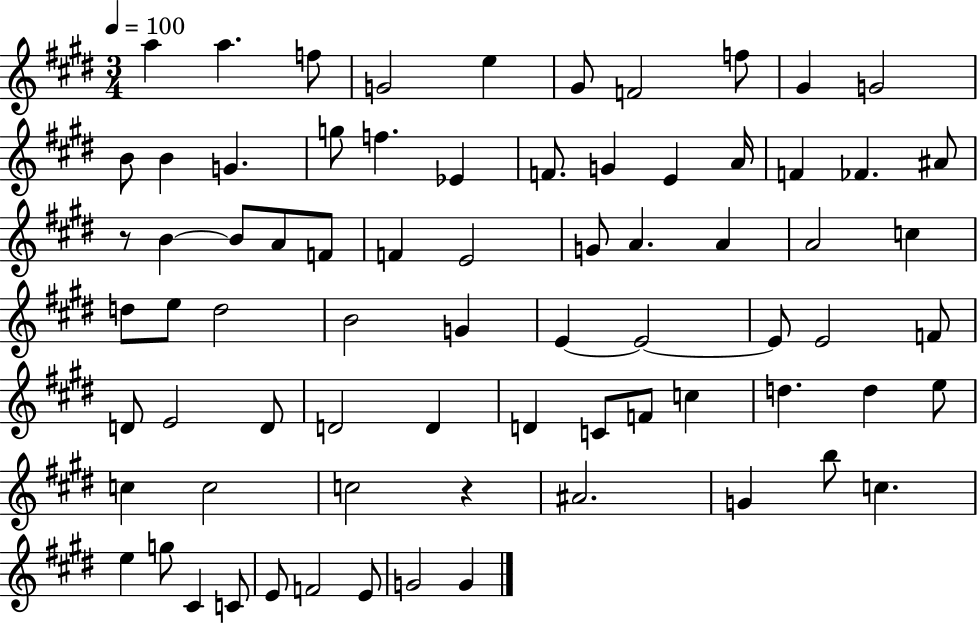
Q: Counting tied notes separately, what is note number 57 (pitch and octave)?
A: C5